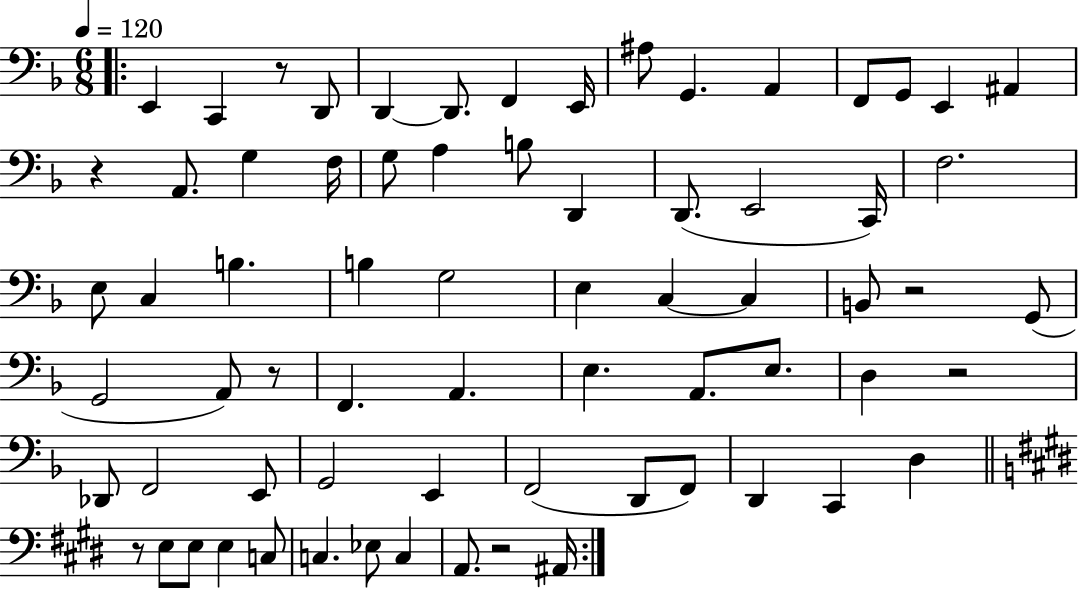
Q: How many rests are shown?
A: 7